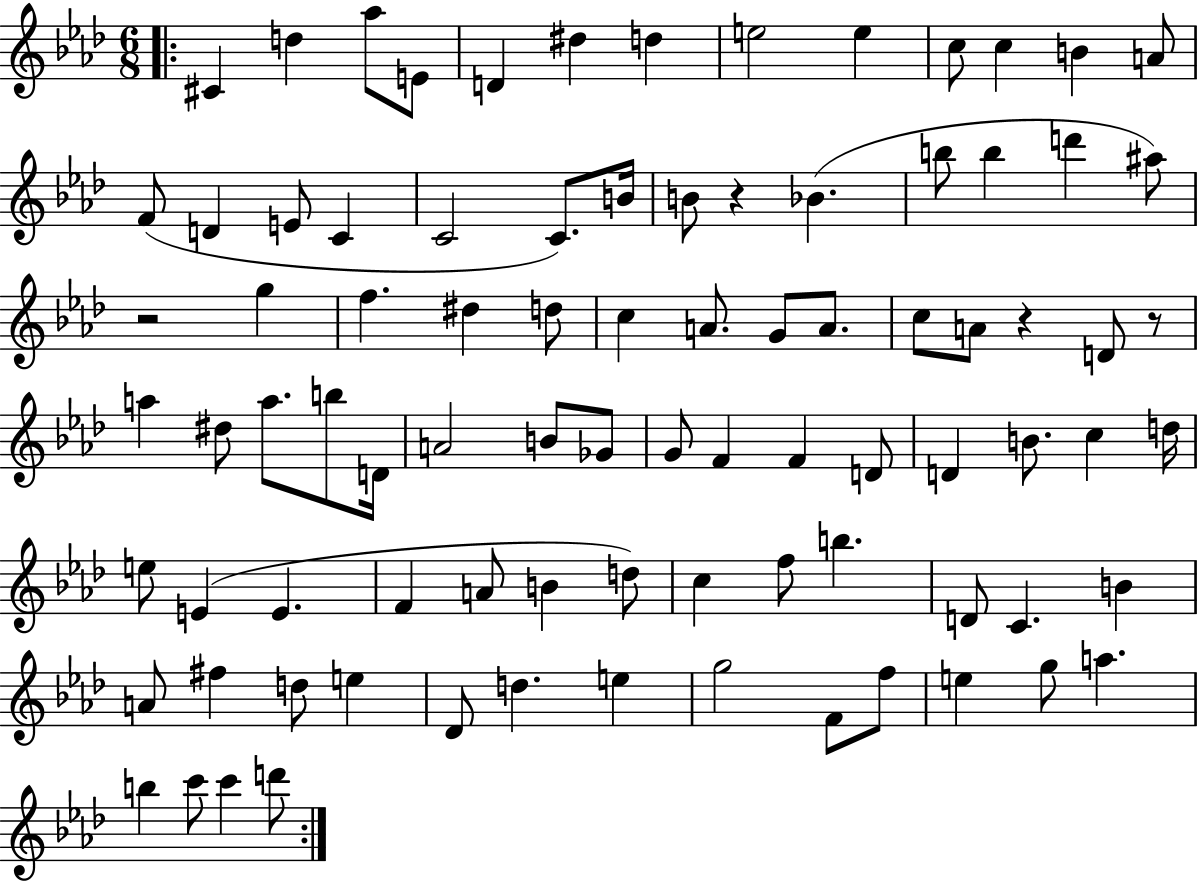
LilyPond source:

{
  \clef treble
  \numericTimeSignature
  \time 6/8
  \key aes \major
  \repeat volta 2 { \bar ".|:" cis'4 d''4 aes''8 e'8 | d'4 dis''4 d''4 | e''2 e''4 | c''8 c''4 b'4 a'8 | \break f'8( d'4 e'8 c'4 | c'2 c'8.) b'16 | b'8 r4 bes'4.( | b''8 b''4 d'''4 ais''8) | \break r2 g''4 | f''4. dis''4 d''8 | c''4 a'8. g'8 a'8. | c''8 a'8 r4 d'8 r8 | \break a''4 dis''8 a''8. b''8 d'16 | a'2 b'8 ges'8 | g'8 f'4 f'4 d'8 | d'4 b'8. c''4 d''16 | \break e''8 e'4( e'4. | f'4 a'8 b'4 d''8) | c''4 f''8 b''4. | d'8 c'4. b'4 | \break a'8 fis''4 d''8 e''4 | des'8 d''4. e''4 | g''2 f'8 f''8 | e''4 g''8 a''4. | \break b''4 c'''8 c'''4 d'''8 | }
}